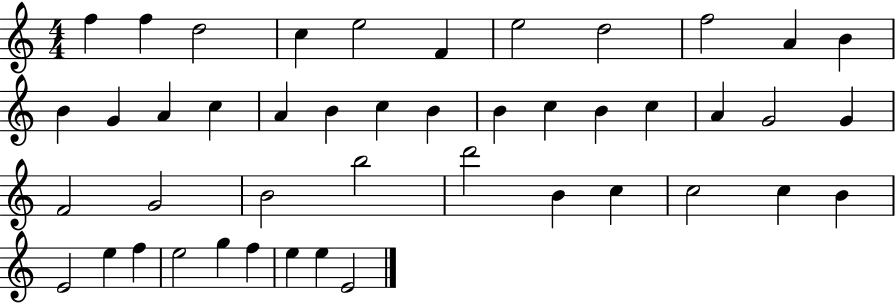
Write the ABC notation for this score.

X:1
T:
M:4/4
L:1/8
K:C
f2 f2 d4 | c2 e4 F2 | e4 d4 | f4 A2 B2 |
B2 G2 A2 c2 | A2 B2 c2 B2 | B2 c2 B2 c2 | A2 G4 G2 |
F4 G4 | B4 b4 | d'4 B2 c2 | c4 c2 B2 |
E4 e2 f2 | e4 g2 f2 | e2 e2 E4 |]